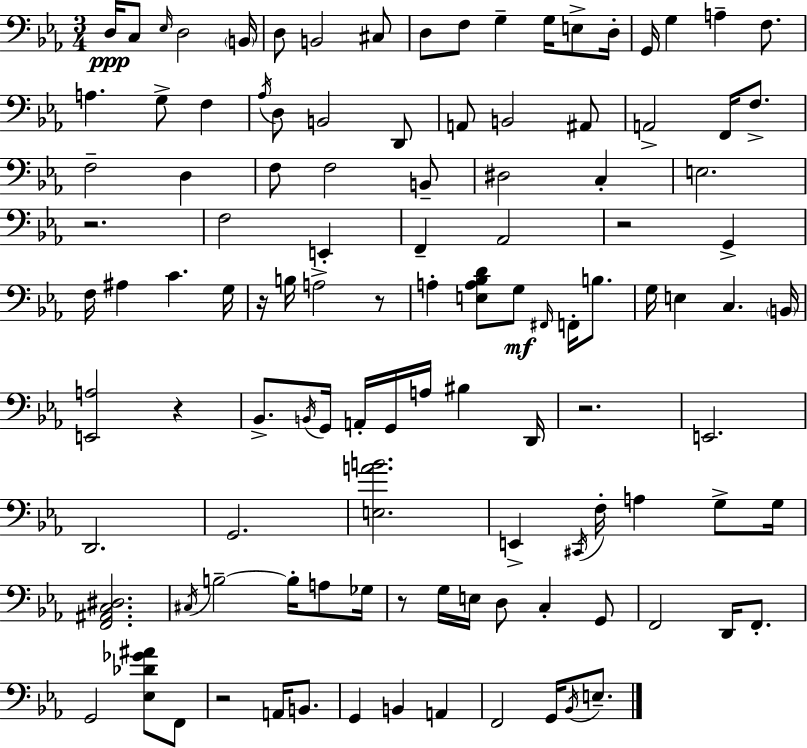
D3/s C3/e {Eb3/s} D3/h B2/s D3/e B2/h C#3/e D3/e F3/e G3/q G3/s E3/e D3/s G2/s G3/q A3/q F3/e. A3/q. G3/e F3/q {Ab3/s} D3/e B2/h D2/e A2/e B2/h A#2/e A2/h F2/s F3/e. F3/h D3/q F3/e F3/h B2/e D#3/h C3/q E3/h. R/h. F3/h E2/q F2/q Ab2/h R/h G2/q F3/s A#3/q C4/q. G3/s R/s B3/s A3/h R/e A3/q [E3,A3,Bb3,D4]/e G3/e {F#2/s} F2/s B3/e. G3/s E3/q C3/q. B2/s [E2,A3]/h R/q Bb2/e. {B2/s} G2/s A2/s G2/s A3/s B#3/q D2/s R/h. E2/h. D2/h. G2/h. [E3,A4,B4]/h. E2/q {C#2/s} F3/s A3/q G3/e G3/s [F2,A#2,C3,D#3]/h. {C#3/s} B3/h B3/s A3/e Gb3/s R/e G3/s E3/s D3/e C3/q G2/e F2/h D2/s F2/e. G2/h [Eb3,Db4,Gb4,A#4]/e F2/e R/h A2/s B2/e. G2/q B2/q A2/q F2/h G2/s {Bb2/s} E3/e.